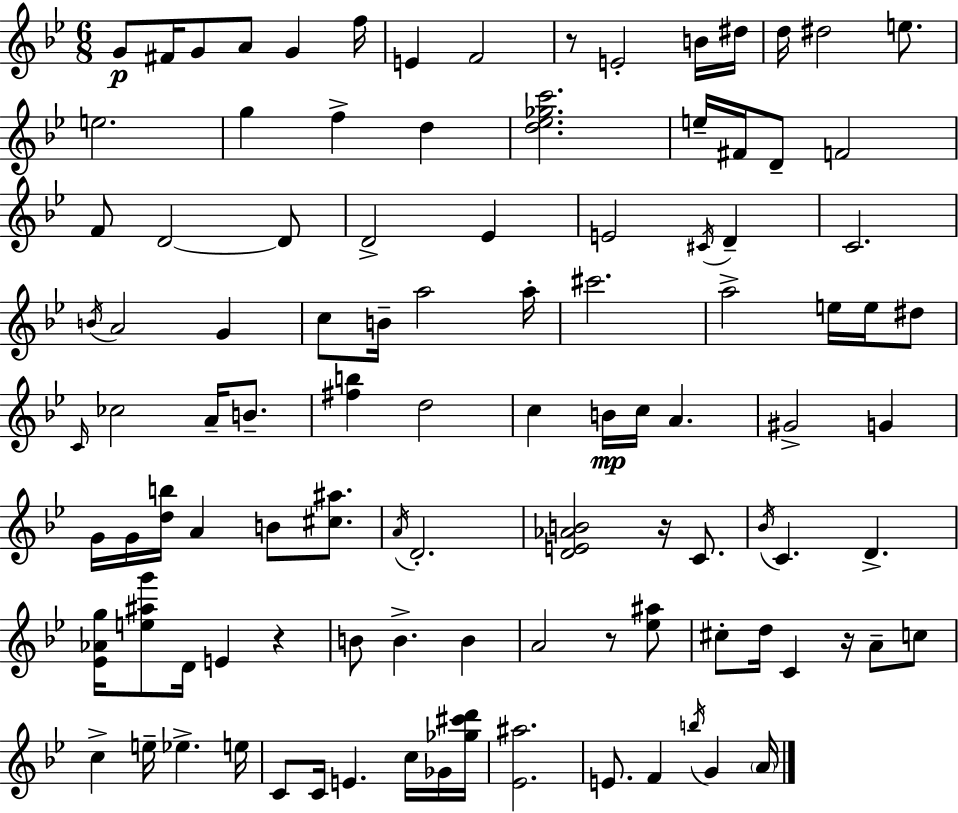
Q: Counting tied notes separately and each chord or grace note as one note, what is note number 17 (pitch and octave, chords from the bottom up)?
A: F5